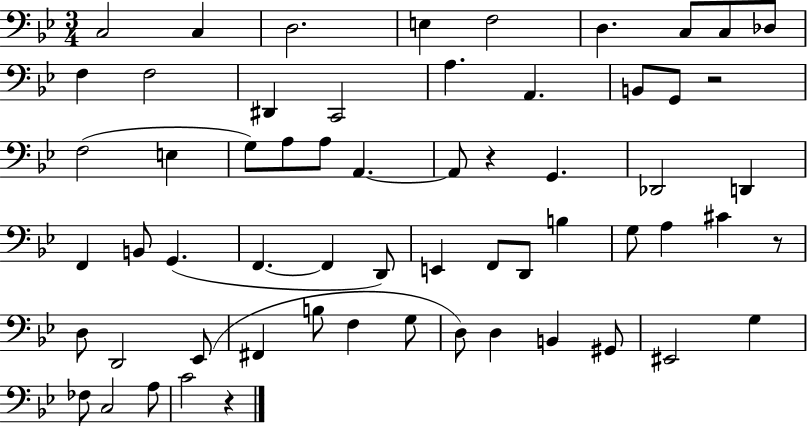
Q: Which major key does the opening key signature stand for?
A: Bb major